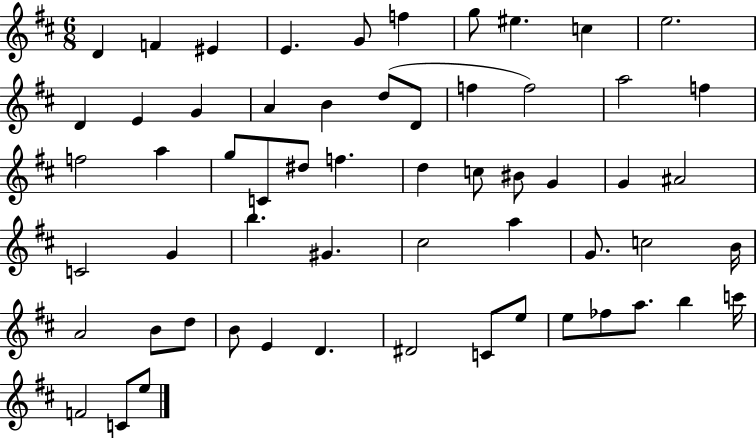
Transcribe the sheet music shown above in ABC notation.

X:1
T:
M:6/8
L:1/8
K:D
D2 =F2 ^E2 | E3 G =f2 | g ^e3 =c2 | e6 |
D2 E2 G2 | A2 B2 (d D | =f2 =f4) | a4 =f2 |
=f4 a2 | g =C ^d =f3 | d2 =c ^B G2 | G2 ^A4 |
=C4 G2 | b3 ^G3 | c4 a2 | G3/2 =c4 B/2 |
A4 B d | B E2 D3 | ^D4 =C e | e _f a3/2 b2 =c'/2 |
=F4 =C e |]